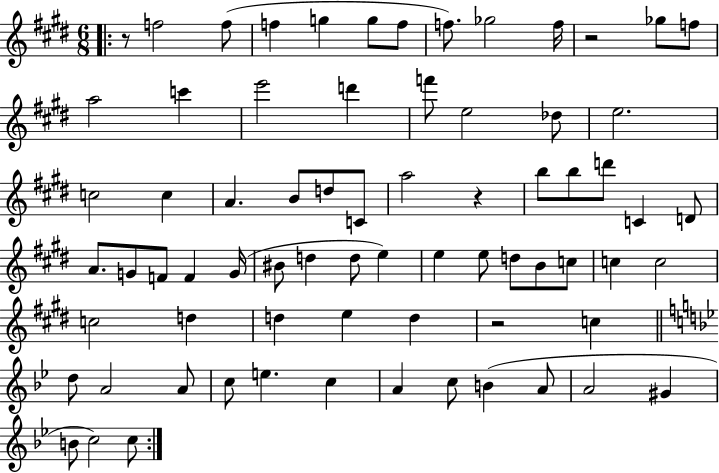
X:1
T:
M:6/8
L:1/8
K:E
|: z =f4 (=f | =f2 =g2 =g =f | =f3/2) _g4 =f/2 | z4 _g =f |
a4 =c'2 | e'4 =d'2 | =f' e4 _d | e6 |
=c4 =c2 | A3 B =d =C | a4 z2 | b b =d' =C2 =D |
A3/2 =G =F =F2 (=G/2 | ^B =d2 =d e2) | e2 e =d B =c | =c2 =c4 |
=c4 =d2 | =d2 e2 =d2 | z4 =c2 ||
K:Gm
d A4 A | c =e3 c2 | A2 c (=B2 A | A4 ^G2 |
=B c4) c :|